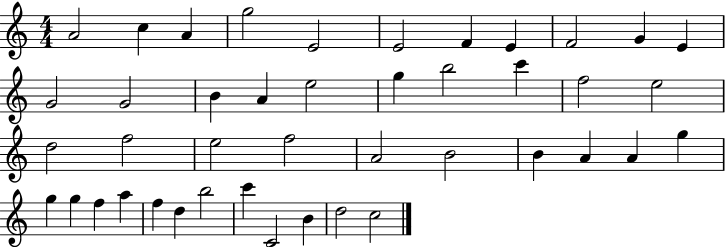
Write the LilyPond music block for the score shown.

{
  \clef treble
  \numericTimeSignature
  \time 4/4
  \key c \major
  a'2 c''4 a'4 | g''2 e'2 | e'2 f'4 e'4 | f'2 g'4 e'4 | \break g'2 g'2 | b'4 a'4 e''2 | g''4 b''2 c'''4 | f''2 e''2 | \break d''2 f''2 | e''2 f''2 | a'2 b'2 | b'4 a'4 a'4 g''4 | \break g''4 g''4 f''4 a''4 | f''4 d''4 b''2 | c'''4 c'2 b'4 | d''2 c''2 | \break \bar "|."
}